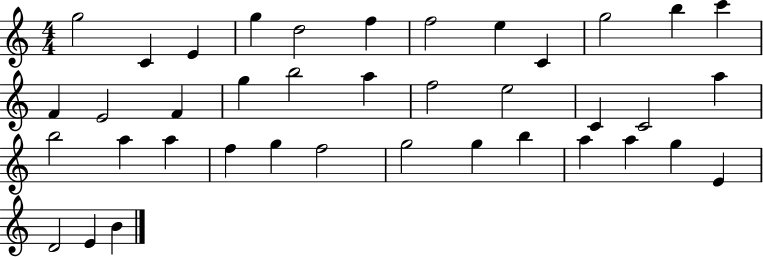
X:1
T:
M:4/4
L:1/8
K:C
g4 C2 E2 | g2 d4 f2 | f4 e2 C2 | g4 b2 c'2 |
F2 E4 F2 | g2 b4 a2 | f4 e4 | C2 C4 a2 |
b4 a2 a2 | f2 g2 f4 | g4 g2 b2 | a2 a2 g2 E2 |
D4 E2 B2 |]